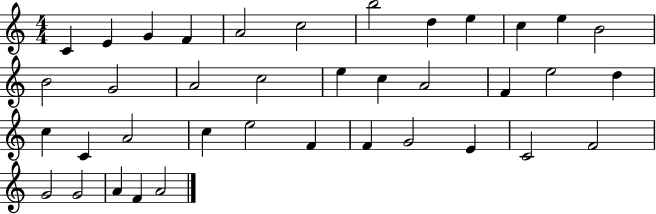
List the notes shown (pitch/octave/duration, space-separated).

C4/q E4/q G4/q F4/q A4/h C5/h B5/h D5/q E5/q C5/q E5/q B4/h B4/h G4/h A4/h C5/h E5/q C5/q A4/h F4/q E5/h D5/q C5/q C4/q A4/h C5/q E5/h F4/q F4/q G4/h E4/q C4/h F4/h G4/h G4/h A4/q F4/q A4/h